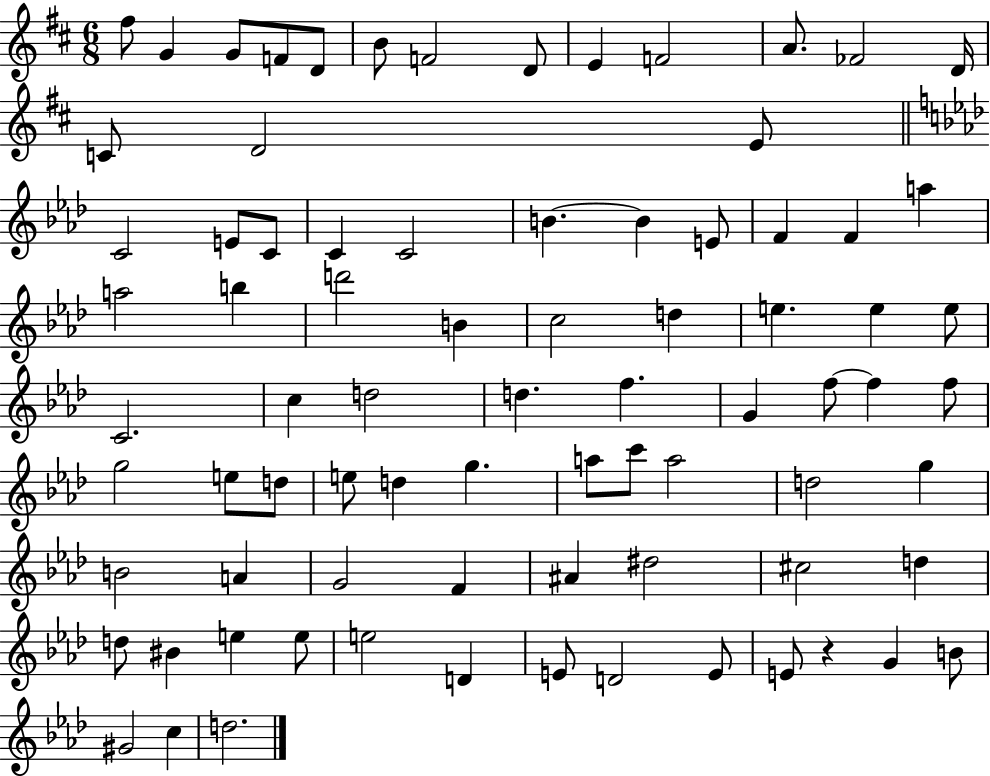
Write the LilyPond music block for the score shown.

{
  \clef treble
  \numericTimeSignature
  \time 6/8
  \key d \major
  fis''8 g'4 g'8 f'8 d'8 | b'8 f'2 d'8 | e'4 f'2 | a'8. fes'2 d'16 | \break c'8 d'2 e'8 | \bar "||" \break \key f \minor c'2 e'8 c'8 | c'4 c'2 | b'4.~ b'4 e'8 | f'4 f'4 a''4 | \break a''2 b''4 | d'''2 b'4 | c''2 d''4 | e''4. e''4 e''8 | \break c'2. | c''4 d''2 | d''4. f''4. | g'4 f''8~ f''4 f''8 | \break g''2 e''8 d''8 | e''8 d''4 g''4. | a''8 c'''8 a''2 | d''2 g''4 | \break b'2 a'4 | g'2 f'4 | ais'4 dis''2 | cis''2 d''4 | \break d''8 bis'4 e''4 e''8 | e''2 d'4 | e'8 d'2 e'8 | e'8 r4 g'4 b'8 | \break gis'2 c''4 | d''2. | \bar "|."
}